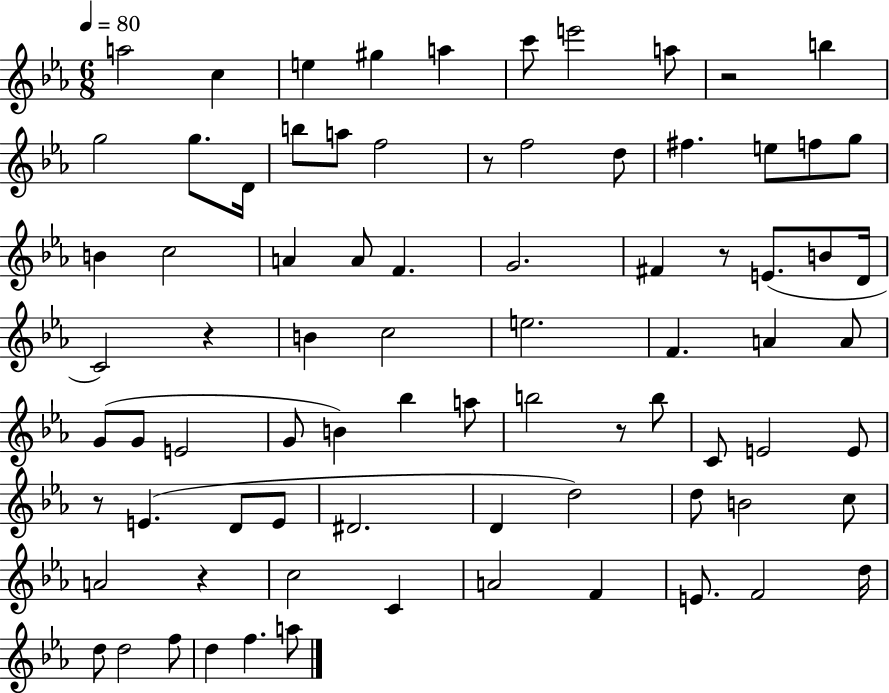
X:1
T:
M:6/8
L:1/8
Q:1/4=80
K:Eb
=a4 c2 | =e2 ^g2 =a2 | c' =e'4 =a | z4 =b2 |
g4 g3/2 D/2 | =b =a f4 | z f4 d | ^f3 =e =f g |
=B2 c4 | =A2 =A F3 | G6 | ^F2 z (=E3/2 =B D/2 |
C4) z2 | =B2 c4 | =e6 | F3 =A2 =A |
(G G =E4 | G =B2) _b2 =a | =b4 z =b | C =E4 =E |
z (=E3 D =E | ^D6 | D2 d4) | d =B4 c |
=A4 z2 | c4 C2 | =A4 F2 | =E3/2 F4 d/2 |
d d4 f | d2 f3 =a |]